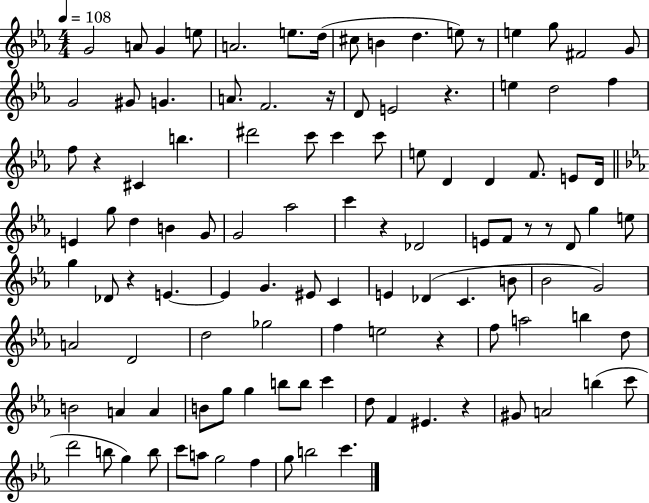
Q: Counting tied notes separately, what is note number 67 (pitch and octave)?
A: D4